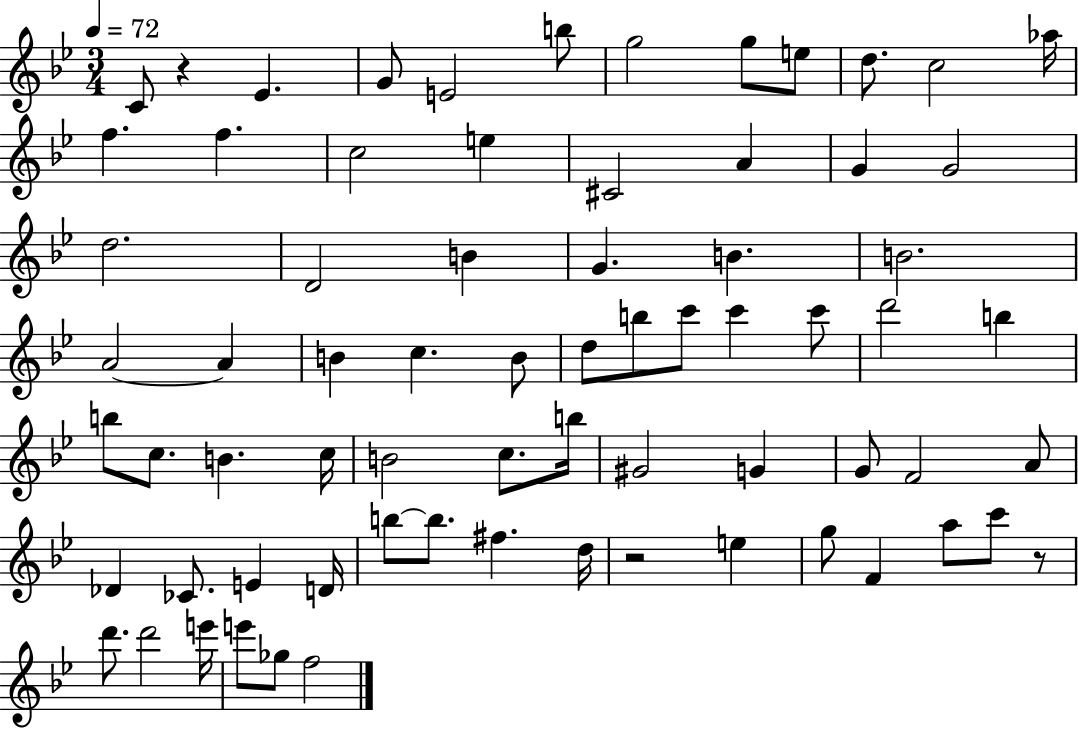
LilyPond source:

{
  \clef treble
  \numericTimeSignature
  \time 3/4
  \key bes \major
  \tempo 4 = 72
  c'8 r4 ees'4. | g'8 e'2 b''8 | g''2 g''8 e''8 | d''8. c''2 aes''16 | \break f''4. f''4. | c''2 e''4 | cis'2 a'4 | g'4 g'2 | \break d''2. | d'2 b'4 | g'4. b'4. | b'2. | \break a'2~ a'4 | b'4 c''4. b'8 | d''8 b''8 c'''8 c'''4 c'''8 | d'''2 b''4 | \break b''8 c''8. b'4. c''16 | b'2 c''8. b''16 | gis'2 g'4 | g'8 f'2 a'8 | \break des'4 ces'8. e'4 d'16 | b''8~ b''8. fis''4. d''16 | r2 e''4 | g''8 f'4 a''8 c'''8 r8 | \break d'''8. d'''2 e'''16 | e'''8 ges''8 f''2 | \bar "|."
}